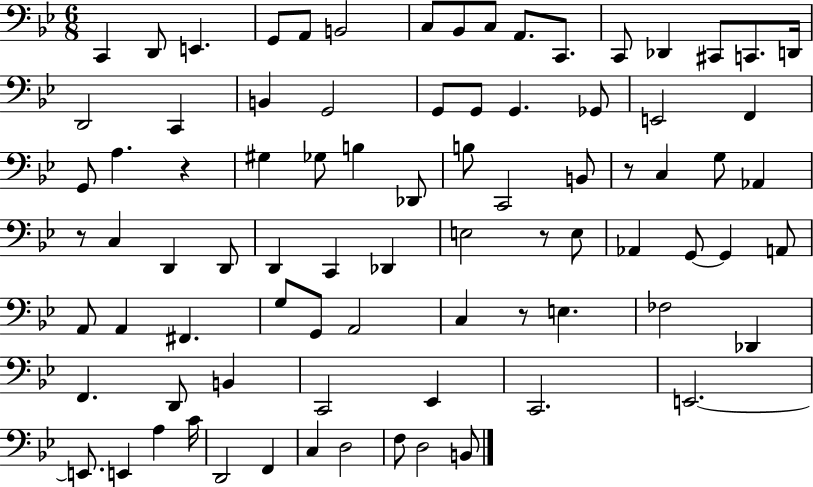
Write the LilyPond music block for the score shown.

{
  \clef bass
  \numericTimeSignature
  \time 6/8
  \key bes \major
  c,4 d,8 e,4. | g,8 a,8 b,2 | c8 bes,8 c8 a,8. c,8. | c,8 des,4 cis,8 c,8. d,16 | \break d,2 c,4 | b,4 g,2 | g,8 g,8 g,4. ges,8 | e,2 f,4 | \break g,8 a4. r4 | gis4 ges8 b4 des,8 | b8 c,2 b,8 | r8 c4 g8 aes,4 | \break r8 c4 d,4 d,8 | d,4 c,4 des,4 | e2 r8 e8 | aes,4 g,8~ g,4 a,8 | \break a,8 a,4 fis,4. | g8 g,8 a,2 | c4 r8 e4. | fes2 des,4 | \break f,4. d,8 b,4 | c,2 ees,4 | c,2. | e,2.~ | \break e,8. e,4 a4 c'16 | d,2 f,4 | c4 d2 | f8 d2 b,8 | \break \bar "|."
}